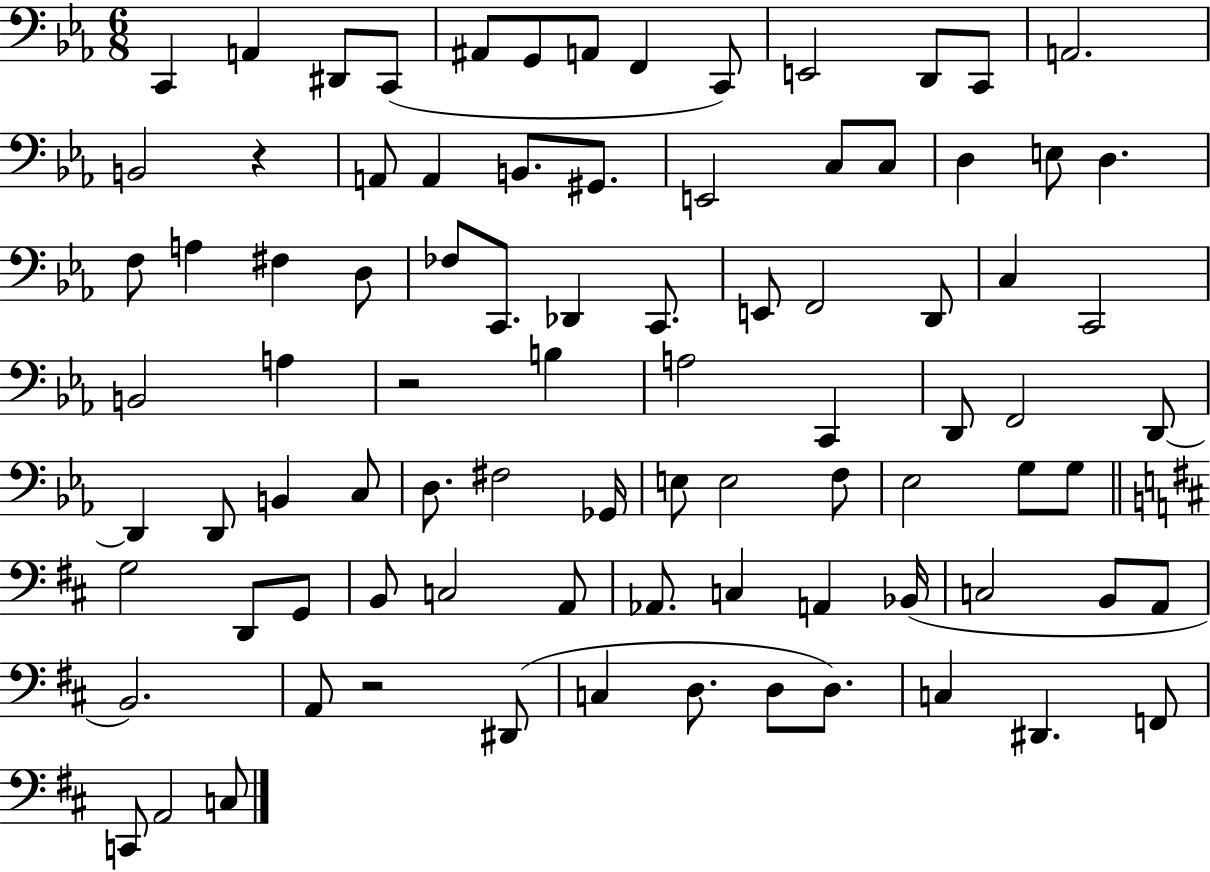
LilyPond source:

{
  \clef bass
  \numericTimeSignature
  \time 6/8
  \key ees \major
  c,4 a,4 dis,8 c,8( | ais,8 g,8 a,8 f,4 c,8) | e,2 d,8 c,8 | a,2. | \break b,2 r4 | a,8 a,4 b,8. gis,8. | e,2 c8 c8 | d4 e8 d4. | \break f8 a4 fis4 d8 | fes8 c,8. des,4 c,8. | e,8 f,2 d,8 | c4 c,2 | \break b,2 a4 | r2 b4 | a2 c,4 | d,8 f,2 d,8~ | \break d,4 d,8 b,4 c8 | d8. fis2 ges,16 | e8 e2 f8 | ees2 g8 g8 | \break \bar "||" \break \key b \minor g2 d,8 g,8 | b,8 c2 a,8 | aes,8. c4 a,4 bes,16( | c2 b,8 a,8 | \break b,2.) | a,8 r2 dis,8( | c4 d8. d8 d8.) | c4 dis,4. f,8 | \break c,8 a,2 c8 | \bar "|."
}